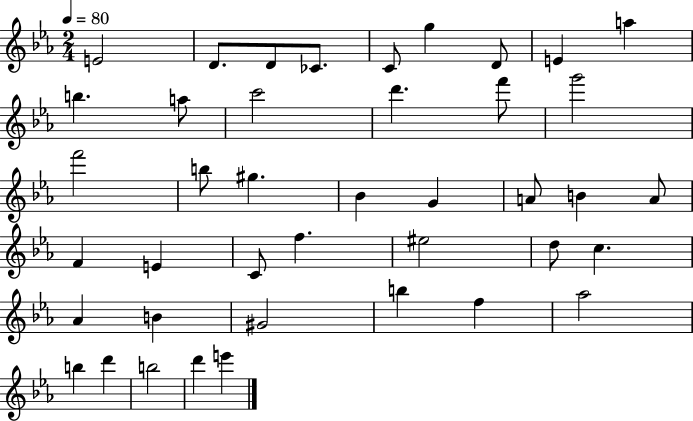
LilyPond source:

{
  \clef treble
  \numericTimeSignature
  \time 2/4
  \key ees \major
  \tempo 4 = 80
  e'2 | d'8. d'8 ces'8. | c'8 g''4 d'8 | e'4 a''4 | \break b''4. a''8 | c'''2 | d'''4. f'''8 | g'''2 | \break f'''2 | b''8 gis''4. | bes'4 g'4 | a'8 b'4 a'8 | \break f'4 e'4 | c'8 f''4. | eis''2 | d''8 c''4. | \break aes'4 b'4 | gis'2 | b''4 f''4 | aes''2 | \break b''4 d'''4 | b''2 | d'''4 e'''4 | \bar "|."
}